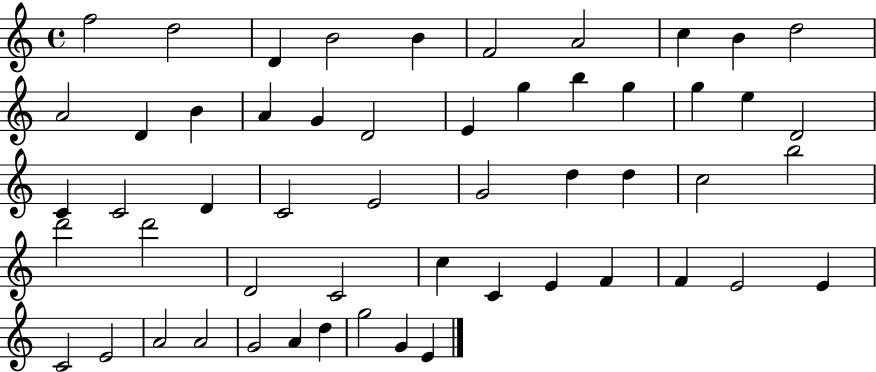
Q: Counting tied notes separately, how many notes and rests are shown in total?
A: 54